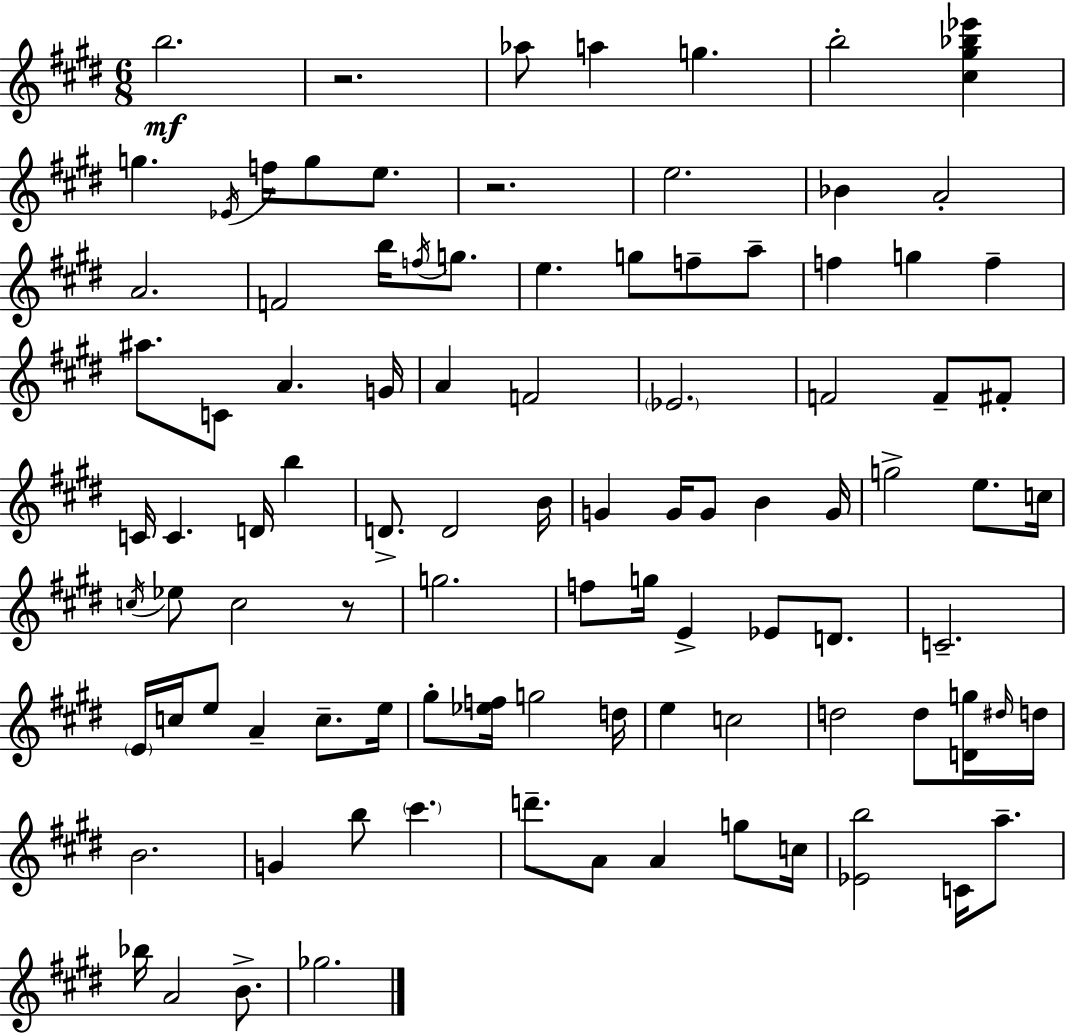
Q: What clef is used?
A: treble